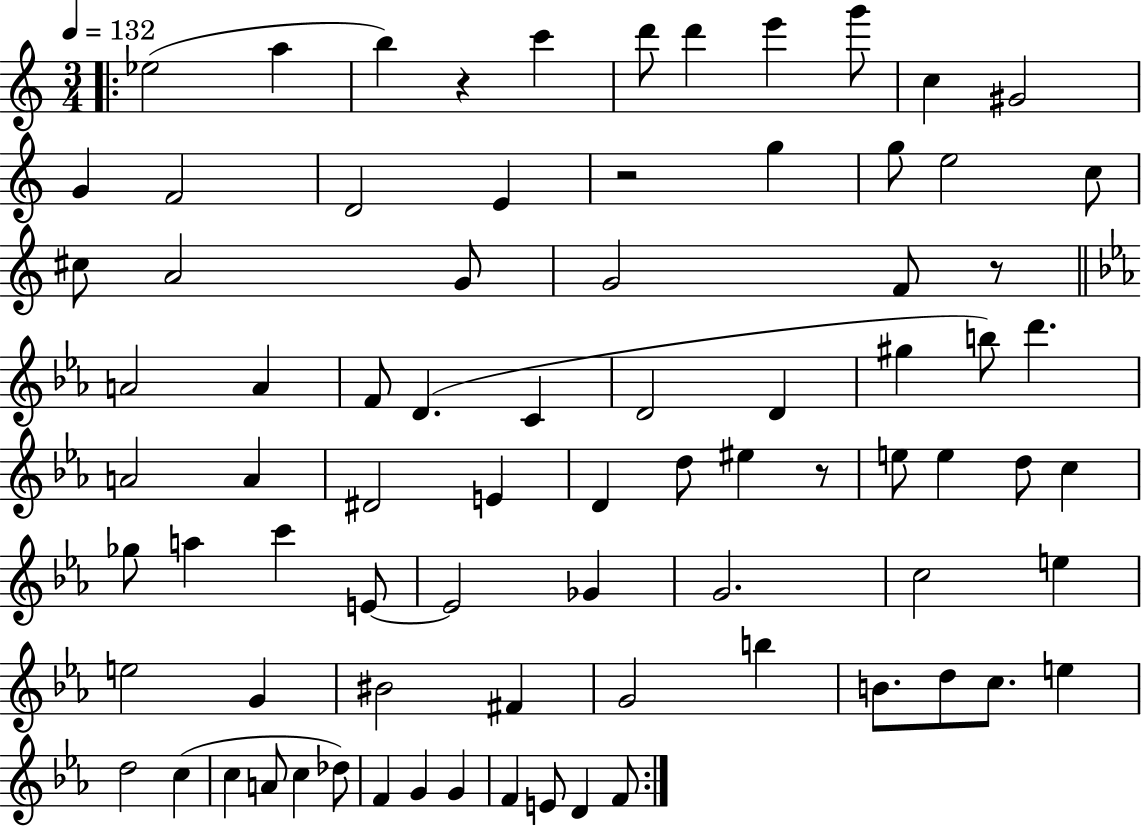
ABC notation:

X:1
T:
M:3/4
L:1/8
Q:1/4=132
K:C
|: (_e4 a2 | b2) z2 c'2 | d' d'2 e'2 g' | c2 ^G4 |
G2 F4 | D4 E2 | z4 g2 | g e4 c |
^c A4 G | G4 F z ||
K:Eb
=A4 =A2 | F (D3 C2 | D4 D2 | ^g2 =b) d'3 |
=A4 =A2 | ^D4 =E2 | D2 d ^e2 z | =e =e2 d c2 |
_g =a2 c'2 =E- | =E4 _G2 | G6 | c4 =e2 |
=e4 G2 | ^B4 ^F2 | G4 =b2 | =B3/2 d c3/2 =e2 |
d4 (c2 | c2 =A c2 _d) | F2 G2 G2 | F2 =E D2 F :|